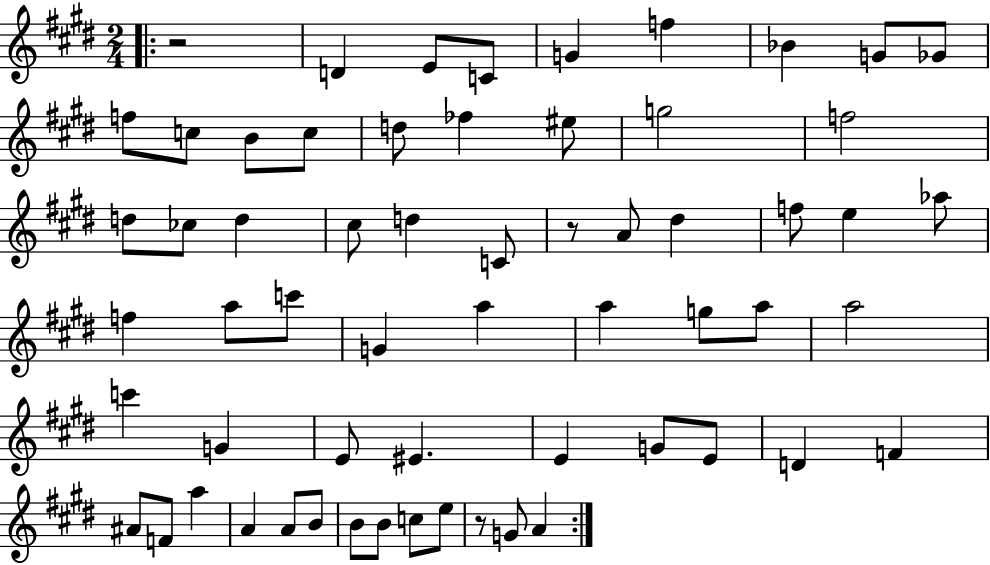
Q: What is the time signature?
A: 2/4